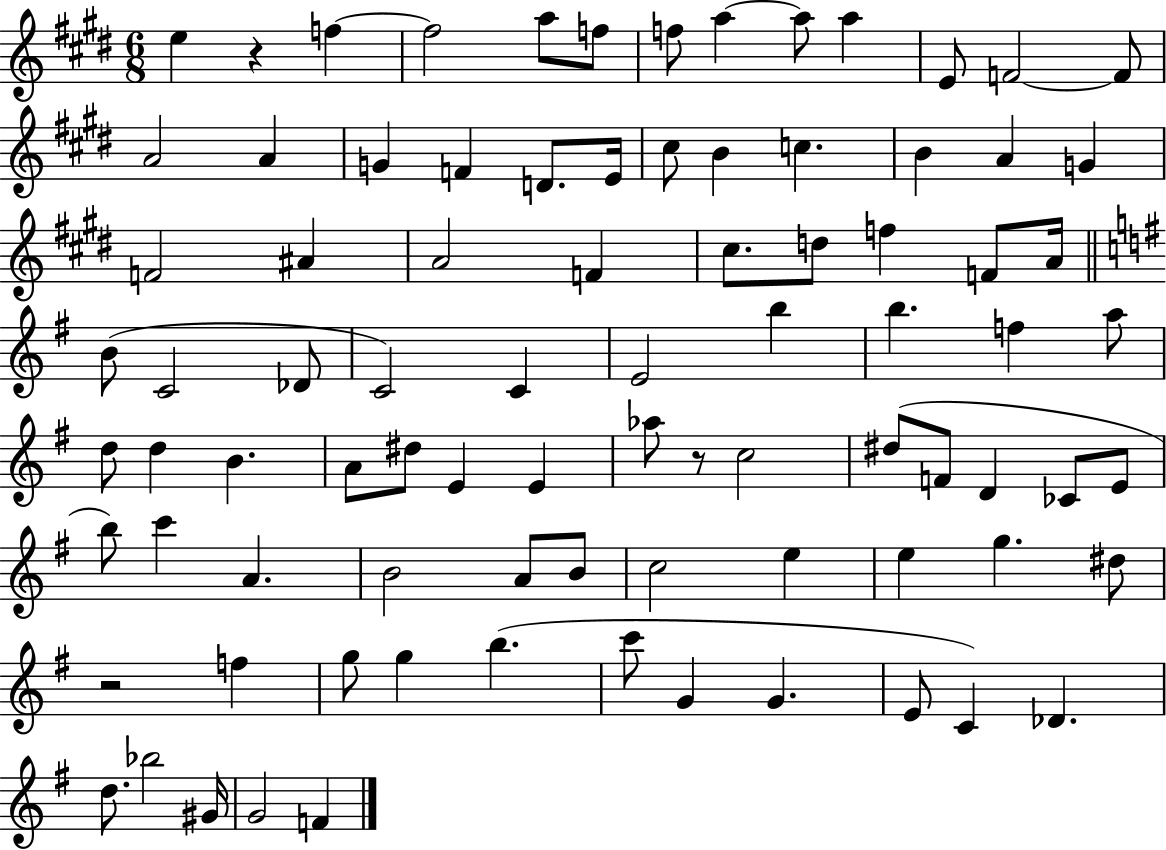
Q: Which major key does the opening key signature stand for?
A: E major